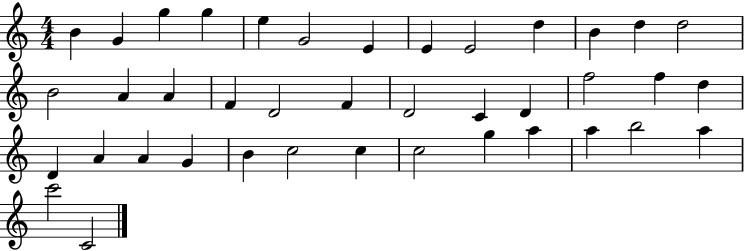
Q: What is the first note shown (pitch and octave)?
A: B4